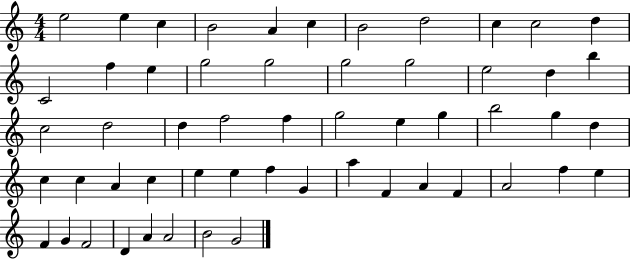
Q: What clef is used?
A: treble